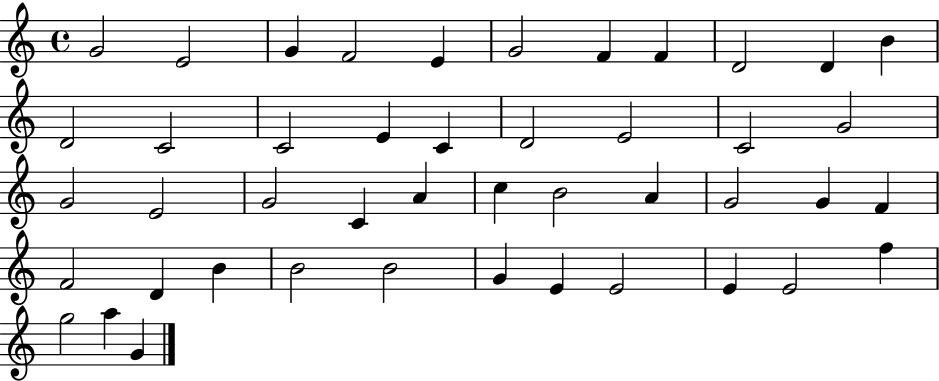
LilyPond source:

{
  \clef treble
  \time 4/4
  \defaultTimeSignature
  \key c \major
  g'2 e'2 | g'4 f'2 e'4 | g'2 f'4 f'4 | d'2 d'4 b'4 | \break d'2 c'2 | c'2 e'4 c'4 | d'2 e'2 | c'2 g'2 | \break g'2 e'2 | g'2 c'4 a'4 | c''4 b'2 a'4 | g'2 g'4 f'4 | \break f'2 d'4 b'4 | b'2 b'2 | g'4 e'4 e'2 | e'4 e'2 f''4 | \break g''2 a''4 g'4 | \bar "|."
}